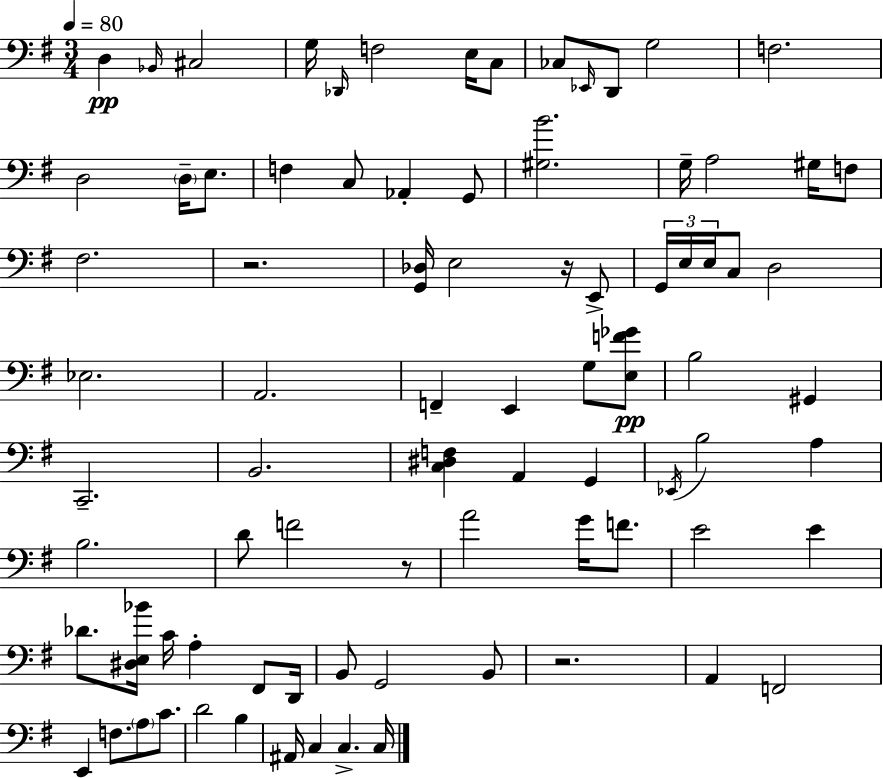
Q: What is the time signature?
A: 3/4